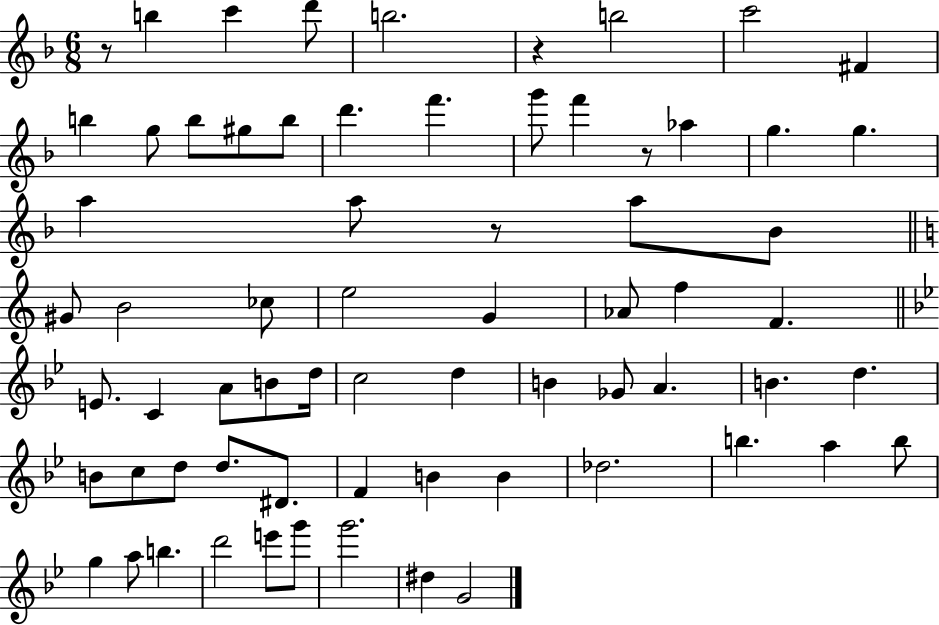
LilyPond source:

{
  \clef treble
  \numericTimeSignature
  \time 6/8
  \key f \major
  r8 b''4 c'''4 d'''8 | b''2. | r4 b''2 | c'''2 fis'4 | \break b''4 g''8 b''8 gis''8 b''8 | d'''4. f'''4. | g'''8 f'''4 r8 aes''4 | g''4. g''4. | \break a''4 a''8 r8 a''8 bes'8 | \bar "||" \break \key c \major gis'8 b'2 ces''8 | e''2 g'4 | aes'8 f''4 f'4. | \bar "||" \break \key bes \major e'8. c'4 a'8 b'8 d''16 | c''2 d''4 | b'4 ges'8 a'4. | b'4. d''4. | \break b'8 c''8 d''8 d''8. dis'8. | f'4 b'4 b'4 | des''2. | b''4. a''4 b''8 | \break g''4 a''8 b''4. | d'''2 e'''8 g'''8 | g'''2. | dis''4 g'2 | \break \bar "|."
}